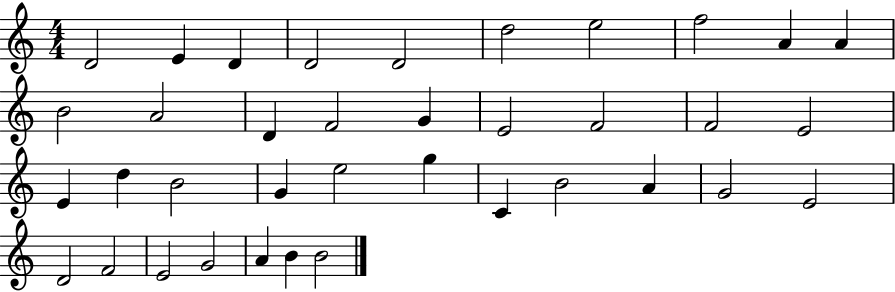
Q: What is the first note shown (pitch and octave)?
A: D4